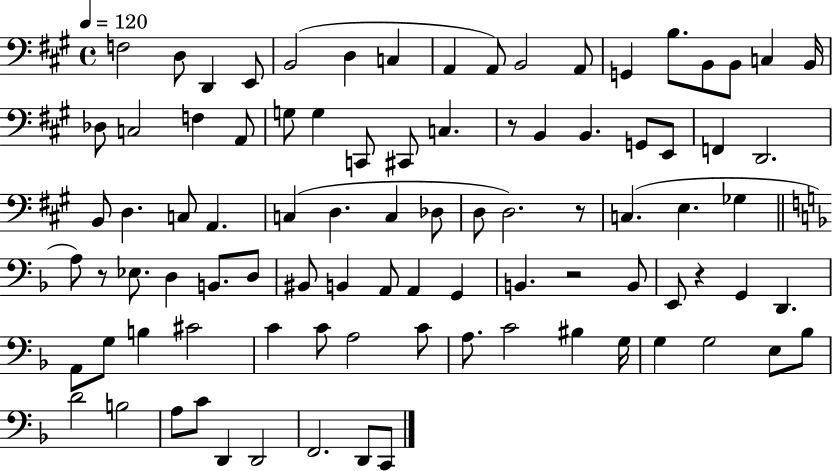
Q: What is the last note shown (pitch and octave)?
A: C2